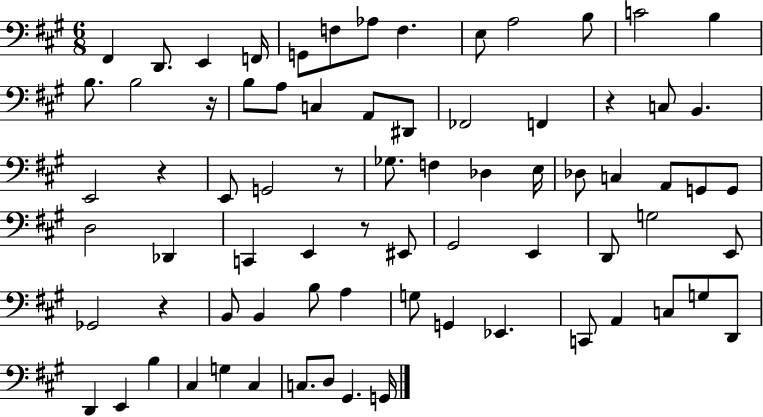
X:1
T:
M:6/8
L:1/8
K:A clef=bass
F,,2 D,,3/2 E,,2 =F,,/2 | =G,, =F, _A, =F,3 | E, A,4 B, | =C4 B,2 |
B,3/2 B,4 z/2 | B, A, =C,2 A,, ^D,, | _F,,4 =F,,2 | z2 =C, B,,3 |
E,,4 z2 | E,, =G,,4 z | _G,3/2 =F,2 _D,2 E,/2 | _D, =C,2 A,, =G,, =G,, |
D,4 _D,,2 | =C,,2 E,,2 z ^E,, | G,,4 E,,2 | D,, =G,4 E,, |
_G,,4 z2 | B,, B,,2 B, A,2 | =G, =G,,2 _E,,3 | =C,, A,,2 =C, =G, D,, |
D,,2 E,,2 B,2 | C,2 =G,2 C,2 | =C,3/2 D, G,,3 =G,,/2 |]